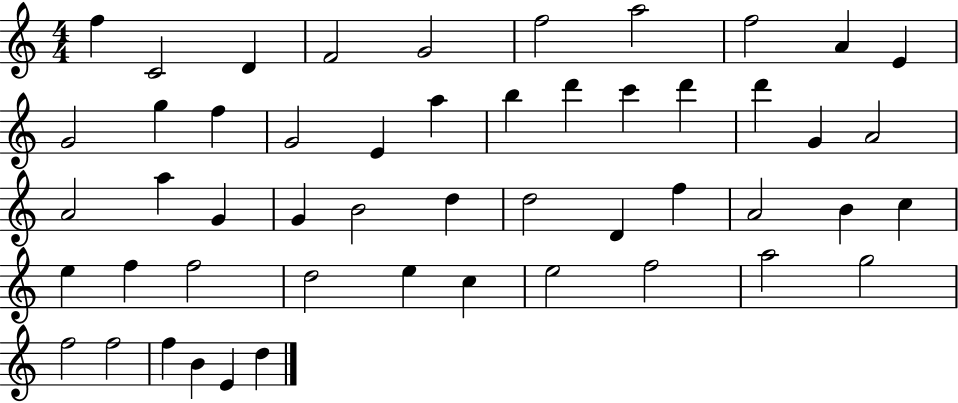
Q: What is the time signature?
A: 4/4